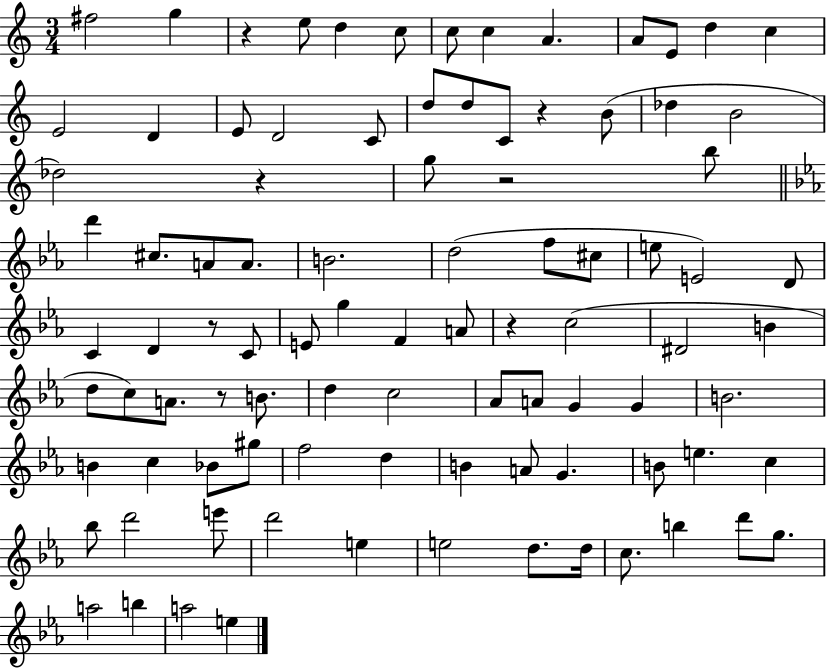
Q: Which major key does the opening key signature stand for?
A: C major